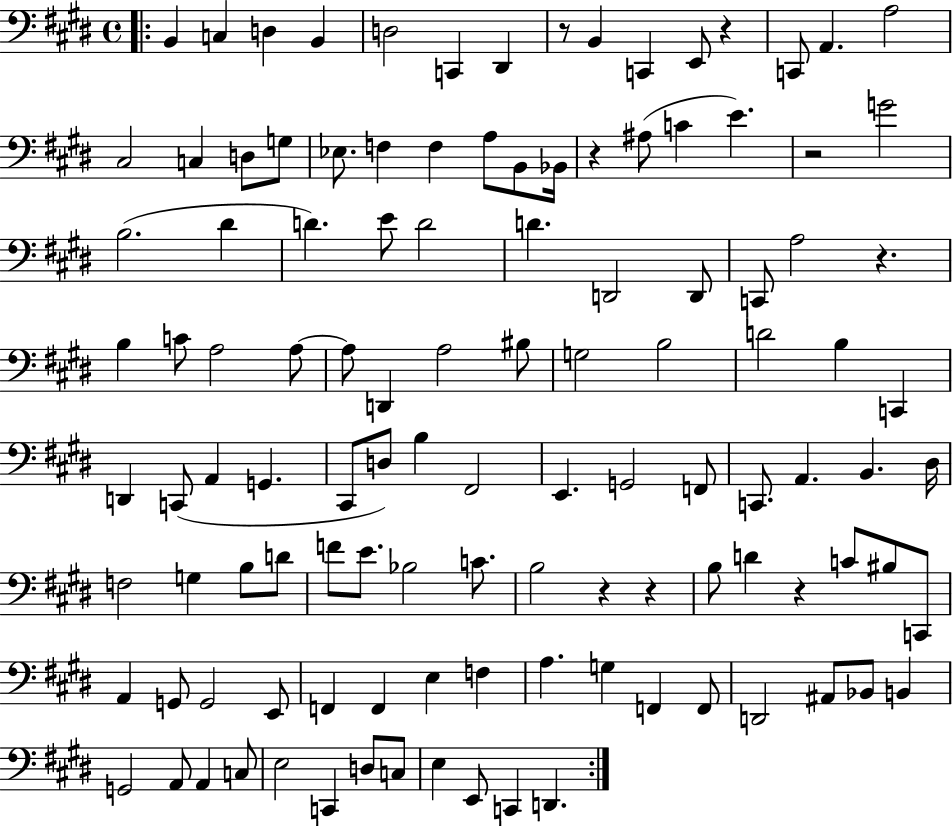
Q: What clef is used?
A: bass